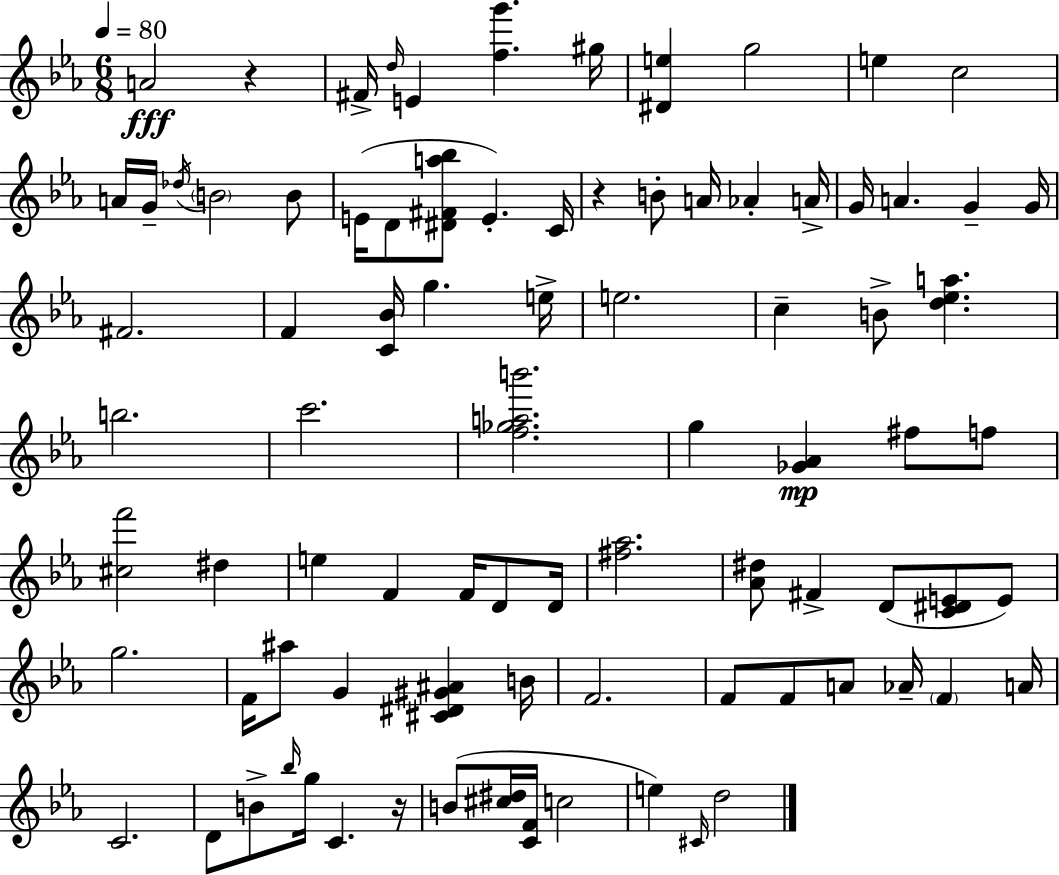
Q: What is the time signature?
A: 6/8